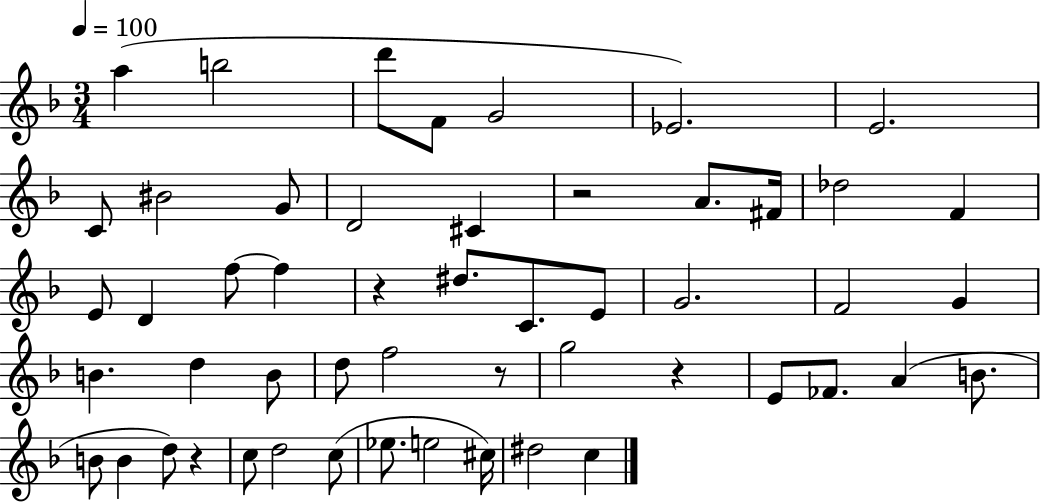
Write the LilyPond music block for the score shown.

{
  \clef treble
  \numericTimeSignature
  \time 3/4
  \key f \major
  \tempo 4 = 100
  a''4( b''2 | d'''8 f'8 g'2 | ees'2.) | e'2. | \break c'8 bis'2 g'8 | d'2 cis'4 | r2 a'8. fis'16 | des''2 f'4 | \break e'8 d'4 f''8~ f''4 | r4 dis''8. c'8. e'8 | g'2. | f'2 g'4 | \break b'4. d''4 b'8 | d''8 f''2 r8 | g''2 r4 | e'8 fes'8. a'4( b'8. | \break b'8 b'4 d''8) r4 | c''8 d''2 c''8( | ees''8. e''2 cis''16) | dis''2 c''4 | \break \bar "|."
}